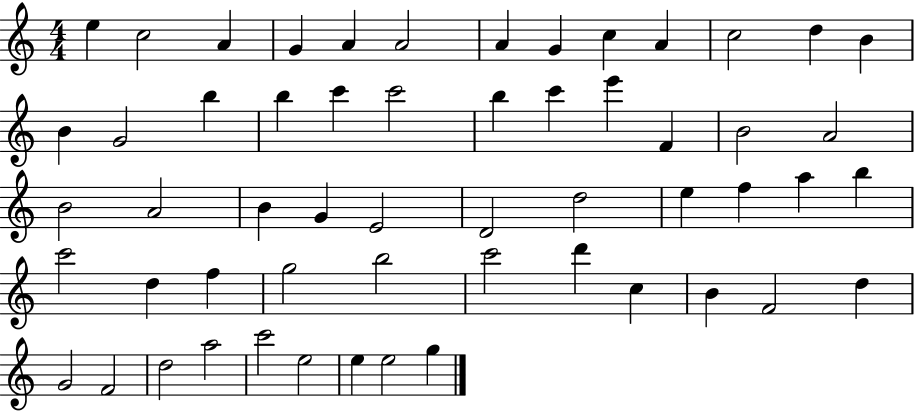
E5/q C5/h A4/q G4/q A4/q A4/h A4/q G4/q C5/q A4/q C5/h D5/q B4/q B4/q G4/h B5/q B5/q C6/q C6/h B5/q C6/q E6/q F4/q B4/h A4/h B4/h A4/h B4/q G4/q E4/h D4/h D5/h E5/q F5/q A5/q B5/q C6/h D5/q F5/q G5/h B5/h C6/h D6/q C5/q B4/q F4/h D5/q G4/h F4/h D5/h A5/h C6/h E5/h E5/q E5/h G5/q